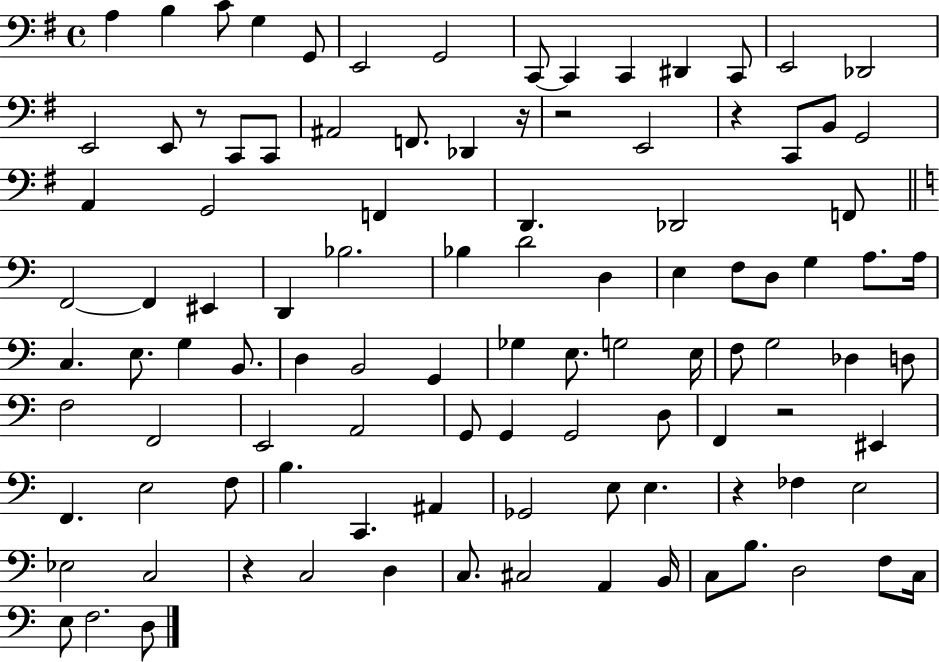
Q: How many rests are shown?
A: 7